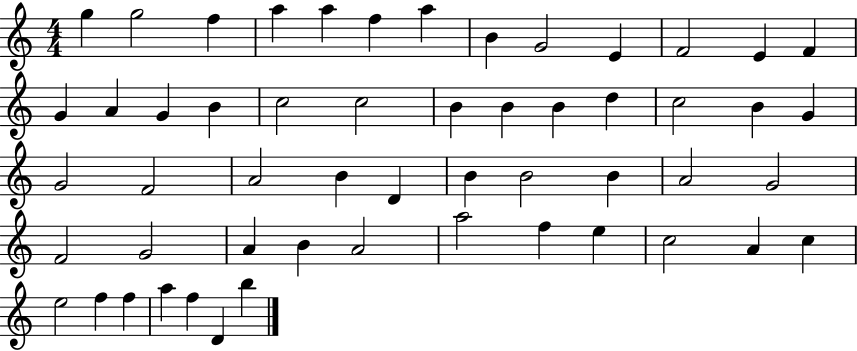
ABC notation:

X:1
T:
M:4/4
L:1/8
K:C
g2 g4 f2 | a2 a2 f2 a2 | B2 G4 E2 | F4 E2 F2 |
G2 A2 G2 B2 | c4 c4 | B2 B2 B2 d2 | c4 B2 G2 |
G4 F4 | A4 B2 D2 | B2 B4 B2 | A4 G4 |
F4 G4 | A2 B2 A4 | a4 f2 e2 | c4 A2 c2 |
e4 f2 f2 | a2 f2 D2 b2 |]